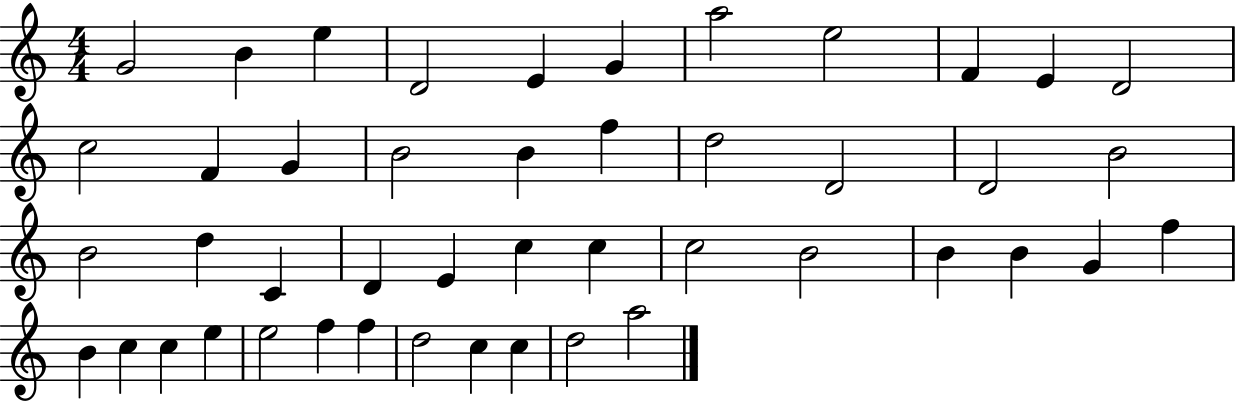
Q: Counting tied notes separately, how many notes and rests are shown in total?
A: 46